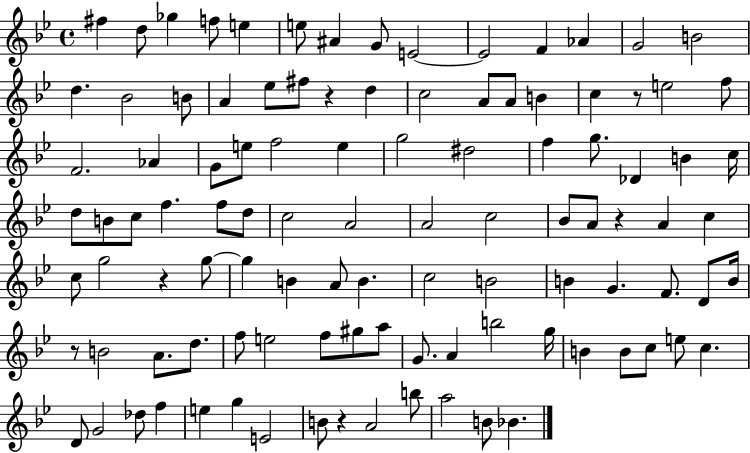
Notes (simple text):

F#5/q D5/e Gb5/q F5/e E5/q E5/e A#4/q G4/e E4/h E4/h F4/q Ab4/q G4/h B4/h D5/q. Bb4/h B4/e A4/q Eb5/e F#5/e R/q D5/q C5/h A4/e A4/e B4/q C5/q R/e E5/h F5/e F4/h. Ab4/q G4/e E5/e F5/h E5/q G5/h D#5/h F5/q G5/e. Db4/q B4/q C5/s D5/e B4/e C5/e F5/q. F5/e D5/e C5/h A4/h A4/h C5/h Bb4/e A4/e R/q A4/q C5/q C5/e G5/h R/q G5/e G5/q B4/q A4/e B4/q. C5/h B4/h B4/q G4/q. F4/e. D4/e B4/s R/e B4/h A4/e. D5/e. F5/e E5/h F5/e G#5/e A5/e G4/e. A4/q B5/h G5/s B4/q B4/e C5/e E5/e C5/q. D4/e G4/h Db5/e F5/q E5/q G5/q E4/h B4/e R/q A4/h B5/e A5/h B4/e Bb4/q.